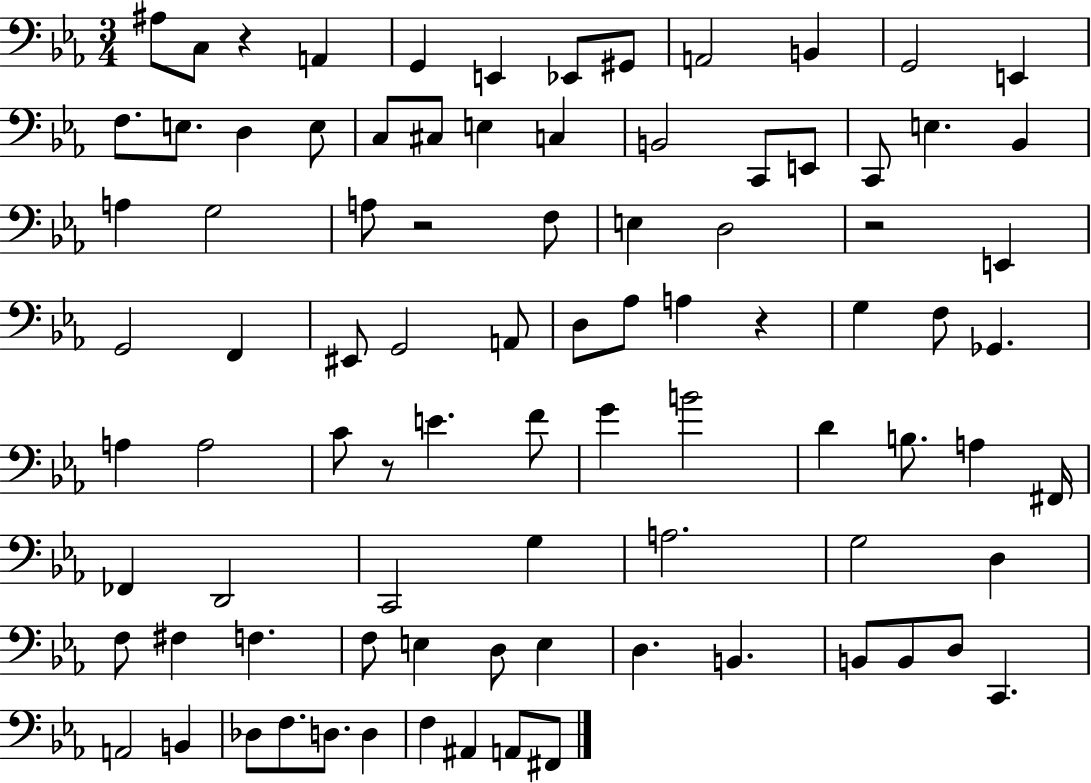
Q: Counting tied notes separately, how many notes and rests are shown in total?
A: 89